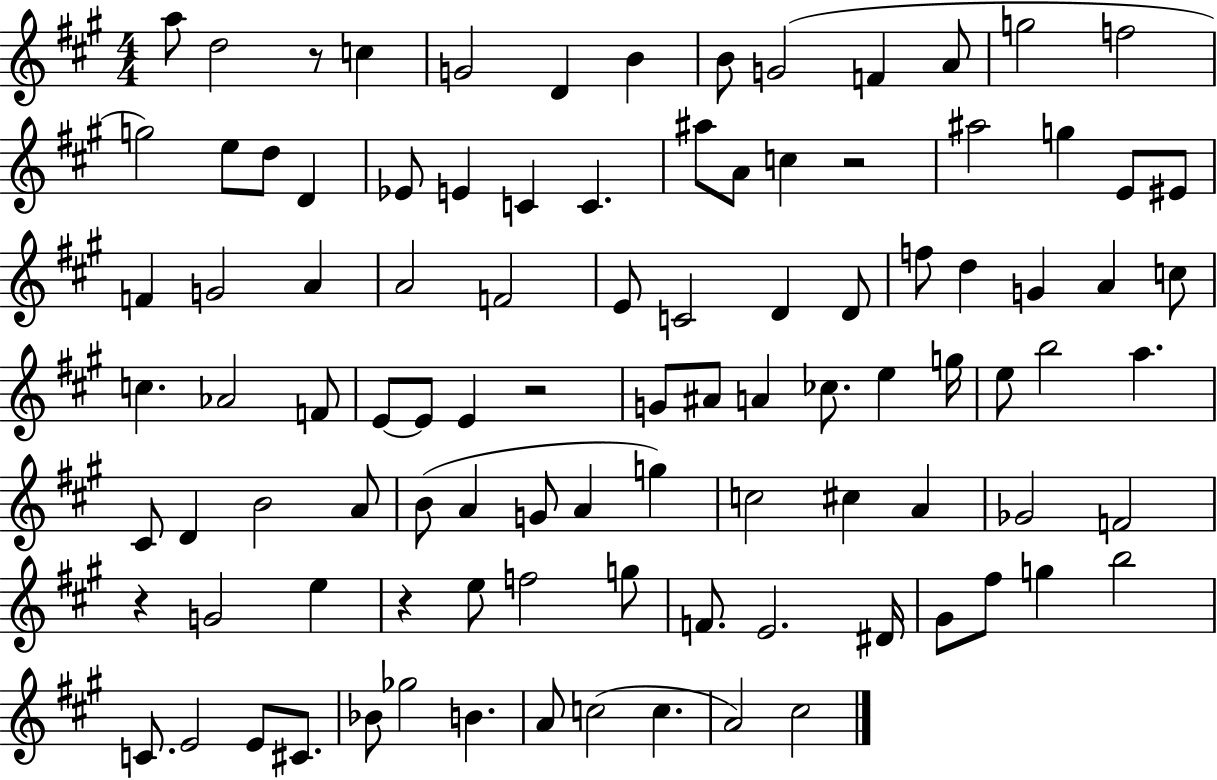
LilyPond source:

{
  \clef treble
  \numericTimeSignature
  \time 4/4
  \key a \major
  a''8 d''2 r8 c''4 | g'2 d'4 b'4 | b'8 g'2( f'4 a'8 | g''2 f''2 | \break g''2) e''8 d''8 d'4 | ees'8 e'4 c'4 c'4. | ais''8 a'8 c''4 r2 | ais''2 g''4 e'8 eis'8 | \break f'4 g'2 a'4 | a'2 f'2 | e'8 c'2 d'4 d'8 | f''8 d''4 g'4 a'4 c''8 | \break c''4. aes'2 f'8 | e'8~ e'8 e'4 r2 | g'8 ais'8 a'4 ces''8. e''4 g''16 | e''8 b''2 a''4. | \break cis'8 d'4 b'2 a'8 | b'8( a'4 g'8 a'4 g''4) | c''2 cis''4 a'4 | ges'2 f'2 | \break r4 g'2 e''4 | r4 e''8 f''2 g''8 | f'8. e'2. dis'16 | gis'8 fis''8 g''4 b''2 | \break c'8. e'2 e'8 cis'8. | bes'8 ges''2 b'4. | a'8 c''2( c''4. | a'2) cis''2 | \break \bar "|."
}